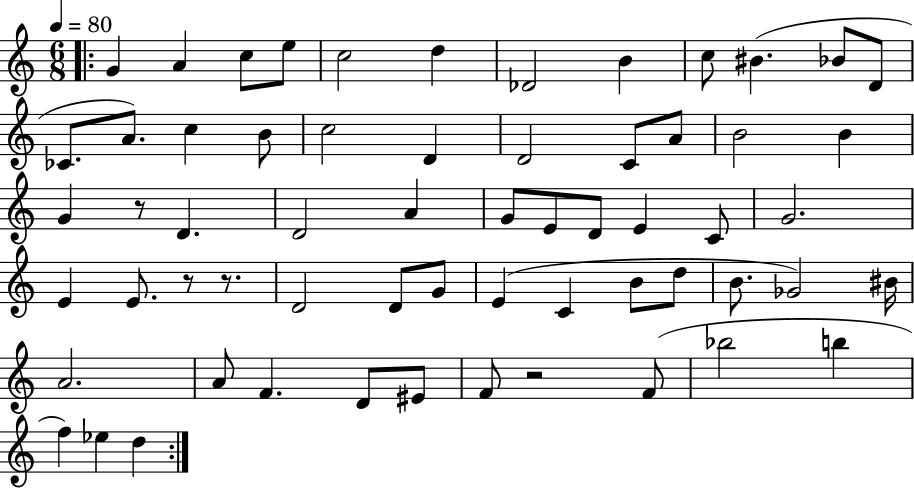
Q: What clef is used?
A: treble